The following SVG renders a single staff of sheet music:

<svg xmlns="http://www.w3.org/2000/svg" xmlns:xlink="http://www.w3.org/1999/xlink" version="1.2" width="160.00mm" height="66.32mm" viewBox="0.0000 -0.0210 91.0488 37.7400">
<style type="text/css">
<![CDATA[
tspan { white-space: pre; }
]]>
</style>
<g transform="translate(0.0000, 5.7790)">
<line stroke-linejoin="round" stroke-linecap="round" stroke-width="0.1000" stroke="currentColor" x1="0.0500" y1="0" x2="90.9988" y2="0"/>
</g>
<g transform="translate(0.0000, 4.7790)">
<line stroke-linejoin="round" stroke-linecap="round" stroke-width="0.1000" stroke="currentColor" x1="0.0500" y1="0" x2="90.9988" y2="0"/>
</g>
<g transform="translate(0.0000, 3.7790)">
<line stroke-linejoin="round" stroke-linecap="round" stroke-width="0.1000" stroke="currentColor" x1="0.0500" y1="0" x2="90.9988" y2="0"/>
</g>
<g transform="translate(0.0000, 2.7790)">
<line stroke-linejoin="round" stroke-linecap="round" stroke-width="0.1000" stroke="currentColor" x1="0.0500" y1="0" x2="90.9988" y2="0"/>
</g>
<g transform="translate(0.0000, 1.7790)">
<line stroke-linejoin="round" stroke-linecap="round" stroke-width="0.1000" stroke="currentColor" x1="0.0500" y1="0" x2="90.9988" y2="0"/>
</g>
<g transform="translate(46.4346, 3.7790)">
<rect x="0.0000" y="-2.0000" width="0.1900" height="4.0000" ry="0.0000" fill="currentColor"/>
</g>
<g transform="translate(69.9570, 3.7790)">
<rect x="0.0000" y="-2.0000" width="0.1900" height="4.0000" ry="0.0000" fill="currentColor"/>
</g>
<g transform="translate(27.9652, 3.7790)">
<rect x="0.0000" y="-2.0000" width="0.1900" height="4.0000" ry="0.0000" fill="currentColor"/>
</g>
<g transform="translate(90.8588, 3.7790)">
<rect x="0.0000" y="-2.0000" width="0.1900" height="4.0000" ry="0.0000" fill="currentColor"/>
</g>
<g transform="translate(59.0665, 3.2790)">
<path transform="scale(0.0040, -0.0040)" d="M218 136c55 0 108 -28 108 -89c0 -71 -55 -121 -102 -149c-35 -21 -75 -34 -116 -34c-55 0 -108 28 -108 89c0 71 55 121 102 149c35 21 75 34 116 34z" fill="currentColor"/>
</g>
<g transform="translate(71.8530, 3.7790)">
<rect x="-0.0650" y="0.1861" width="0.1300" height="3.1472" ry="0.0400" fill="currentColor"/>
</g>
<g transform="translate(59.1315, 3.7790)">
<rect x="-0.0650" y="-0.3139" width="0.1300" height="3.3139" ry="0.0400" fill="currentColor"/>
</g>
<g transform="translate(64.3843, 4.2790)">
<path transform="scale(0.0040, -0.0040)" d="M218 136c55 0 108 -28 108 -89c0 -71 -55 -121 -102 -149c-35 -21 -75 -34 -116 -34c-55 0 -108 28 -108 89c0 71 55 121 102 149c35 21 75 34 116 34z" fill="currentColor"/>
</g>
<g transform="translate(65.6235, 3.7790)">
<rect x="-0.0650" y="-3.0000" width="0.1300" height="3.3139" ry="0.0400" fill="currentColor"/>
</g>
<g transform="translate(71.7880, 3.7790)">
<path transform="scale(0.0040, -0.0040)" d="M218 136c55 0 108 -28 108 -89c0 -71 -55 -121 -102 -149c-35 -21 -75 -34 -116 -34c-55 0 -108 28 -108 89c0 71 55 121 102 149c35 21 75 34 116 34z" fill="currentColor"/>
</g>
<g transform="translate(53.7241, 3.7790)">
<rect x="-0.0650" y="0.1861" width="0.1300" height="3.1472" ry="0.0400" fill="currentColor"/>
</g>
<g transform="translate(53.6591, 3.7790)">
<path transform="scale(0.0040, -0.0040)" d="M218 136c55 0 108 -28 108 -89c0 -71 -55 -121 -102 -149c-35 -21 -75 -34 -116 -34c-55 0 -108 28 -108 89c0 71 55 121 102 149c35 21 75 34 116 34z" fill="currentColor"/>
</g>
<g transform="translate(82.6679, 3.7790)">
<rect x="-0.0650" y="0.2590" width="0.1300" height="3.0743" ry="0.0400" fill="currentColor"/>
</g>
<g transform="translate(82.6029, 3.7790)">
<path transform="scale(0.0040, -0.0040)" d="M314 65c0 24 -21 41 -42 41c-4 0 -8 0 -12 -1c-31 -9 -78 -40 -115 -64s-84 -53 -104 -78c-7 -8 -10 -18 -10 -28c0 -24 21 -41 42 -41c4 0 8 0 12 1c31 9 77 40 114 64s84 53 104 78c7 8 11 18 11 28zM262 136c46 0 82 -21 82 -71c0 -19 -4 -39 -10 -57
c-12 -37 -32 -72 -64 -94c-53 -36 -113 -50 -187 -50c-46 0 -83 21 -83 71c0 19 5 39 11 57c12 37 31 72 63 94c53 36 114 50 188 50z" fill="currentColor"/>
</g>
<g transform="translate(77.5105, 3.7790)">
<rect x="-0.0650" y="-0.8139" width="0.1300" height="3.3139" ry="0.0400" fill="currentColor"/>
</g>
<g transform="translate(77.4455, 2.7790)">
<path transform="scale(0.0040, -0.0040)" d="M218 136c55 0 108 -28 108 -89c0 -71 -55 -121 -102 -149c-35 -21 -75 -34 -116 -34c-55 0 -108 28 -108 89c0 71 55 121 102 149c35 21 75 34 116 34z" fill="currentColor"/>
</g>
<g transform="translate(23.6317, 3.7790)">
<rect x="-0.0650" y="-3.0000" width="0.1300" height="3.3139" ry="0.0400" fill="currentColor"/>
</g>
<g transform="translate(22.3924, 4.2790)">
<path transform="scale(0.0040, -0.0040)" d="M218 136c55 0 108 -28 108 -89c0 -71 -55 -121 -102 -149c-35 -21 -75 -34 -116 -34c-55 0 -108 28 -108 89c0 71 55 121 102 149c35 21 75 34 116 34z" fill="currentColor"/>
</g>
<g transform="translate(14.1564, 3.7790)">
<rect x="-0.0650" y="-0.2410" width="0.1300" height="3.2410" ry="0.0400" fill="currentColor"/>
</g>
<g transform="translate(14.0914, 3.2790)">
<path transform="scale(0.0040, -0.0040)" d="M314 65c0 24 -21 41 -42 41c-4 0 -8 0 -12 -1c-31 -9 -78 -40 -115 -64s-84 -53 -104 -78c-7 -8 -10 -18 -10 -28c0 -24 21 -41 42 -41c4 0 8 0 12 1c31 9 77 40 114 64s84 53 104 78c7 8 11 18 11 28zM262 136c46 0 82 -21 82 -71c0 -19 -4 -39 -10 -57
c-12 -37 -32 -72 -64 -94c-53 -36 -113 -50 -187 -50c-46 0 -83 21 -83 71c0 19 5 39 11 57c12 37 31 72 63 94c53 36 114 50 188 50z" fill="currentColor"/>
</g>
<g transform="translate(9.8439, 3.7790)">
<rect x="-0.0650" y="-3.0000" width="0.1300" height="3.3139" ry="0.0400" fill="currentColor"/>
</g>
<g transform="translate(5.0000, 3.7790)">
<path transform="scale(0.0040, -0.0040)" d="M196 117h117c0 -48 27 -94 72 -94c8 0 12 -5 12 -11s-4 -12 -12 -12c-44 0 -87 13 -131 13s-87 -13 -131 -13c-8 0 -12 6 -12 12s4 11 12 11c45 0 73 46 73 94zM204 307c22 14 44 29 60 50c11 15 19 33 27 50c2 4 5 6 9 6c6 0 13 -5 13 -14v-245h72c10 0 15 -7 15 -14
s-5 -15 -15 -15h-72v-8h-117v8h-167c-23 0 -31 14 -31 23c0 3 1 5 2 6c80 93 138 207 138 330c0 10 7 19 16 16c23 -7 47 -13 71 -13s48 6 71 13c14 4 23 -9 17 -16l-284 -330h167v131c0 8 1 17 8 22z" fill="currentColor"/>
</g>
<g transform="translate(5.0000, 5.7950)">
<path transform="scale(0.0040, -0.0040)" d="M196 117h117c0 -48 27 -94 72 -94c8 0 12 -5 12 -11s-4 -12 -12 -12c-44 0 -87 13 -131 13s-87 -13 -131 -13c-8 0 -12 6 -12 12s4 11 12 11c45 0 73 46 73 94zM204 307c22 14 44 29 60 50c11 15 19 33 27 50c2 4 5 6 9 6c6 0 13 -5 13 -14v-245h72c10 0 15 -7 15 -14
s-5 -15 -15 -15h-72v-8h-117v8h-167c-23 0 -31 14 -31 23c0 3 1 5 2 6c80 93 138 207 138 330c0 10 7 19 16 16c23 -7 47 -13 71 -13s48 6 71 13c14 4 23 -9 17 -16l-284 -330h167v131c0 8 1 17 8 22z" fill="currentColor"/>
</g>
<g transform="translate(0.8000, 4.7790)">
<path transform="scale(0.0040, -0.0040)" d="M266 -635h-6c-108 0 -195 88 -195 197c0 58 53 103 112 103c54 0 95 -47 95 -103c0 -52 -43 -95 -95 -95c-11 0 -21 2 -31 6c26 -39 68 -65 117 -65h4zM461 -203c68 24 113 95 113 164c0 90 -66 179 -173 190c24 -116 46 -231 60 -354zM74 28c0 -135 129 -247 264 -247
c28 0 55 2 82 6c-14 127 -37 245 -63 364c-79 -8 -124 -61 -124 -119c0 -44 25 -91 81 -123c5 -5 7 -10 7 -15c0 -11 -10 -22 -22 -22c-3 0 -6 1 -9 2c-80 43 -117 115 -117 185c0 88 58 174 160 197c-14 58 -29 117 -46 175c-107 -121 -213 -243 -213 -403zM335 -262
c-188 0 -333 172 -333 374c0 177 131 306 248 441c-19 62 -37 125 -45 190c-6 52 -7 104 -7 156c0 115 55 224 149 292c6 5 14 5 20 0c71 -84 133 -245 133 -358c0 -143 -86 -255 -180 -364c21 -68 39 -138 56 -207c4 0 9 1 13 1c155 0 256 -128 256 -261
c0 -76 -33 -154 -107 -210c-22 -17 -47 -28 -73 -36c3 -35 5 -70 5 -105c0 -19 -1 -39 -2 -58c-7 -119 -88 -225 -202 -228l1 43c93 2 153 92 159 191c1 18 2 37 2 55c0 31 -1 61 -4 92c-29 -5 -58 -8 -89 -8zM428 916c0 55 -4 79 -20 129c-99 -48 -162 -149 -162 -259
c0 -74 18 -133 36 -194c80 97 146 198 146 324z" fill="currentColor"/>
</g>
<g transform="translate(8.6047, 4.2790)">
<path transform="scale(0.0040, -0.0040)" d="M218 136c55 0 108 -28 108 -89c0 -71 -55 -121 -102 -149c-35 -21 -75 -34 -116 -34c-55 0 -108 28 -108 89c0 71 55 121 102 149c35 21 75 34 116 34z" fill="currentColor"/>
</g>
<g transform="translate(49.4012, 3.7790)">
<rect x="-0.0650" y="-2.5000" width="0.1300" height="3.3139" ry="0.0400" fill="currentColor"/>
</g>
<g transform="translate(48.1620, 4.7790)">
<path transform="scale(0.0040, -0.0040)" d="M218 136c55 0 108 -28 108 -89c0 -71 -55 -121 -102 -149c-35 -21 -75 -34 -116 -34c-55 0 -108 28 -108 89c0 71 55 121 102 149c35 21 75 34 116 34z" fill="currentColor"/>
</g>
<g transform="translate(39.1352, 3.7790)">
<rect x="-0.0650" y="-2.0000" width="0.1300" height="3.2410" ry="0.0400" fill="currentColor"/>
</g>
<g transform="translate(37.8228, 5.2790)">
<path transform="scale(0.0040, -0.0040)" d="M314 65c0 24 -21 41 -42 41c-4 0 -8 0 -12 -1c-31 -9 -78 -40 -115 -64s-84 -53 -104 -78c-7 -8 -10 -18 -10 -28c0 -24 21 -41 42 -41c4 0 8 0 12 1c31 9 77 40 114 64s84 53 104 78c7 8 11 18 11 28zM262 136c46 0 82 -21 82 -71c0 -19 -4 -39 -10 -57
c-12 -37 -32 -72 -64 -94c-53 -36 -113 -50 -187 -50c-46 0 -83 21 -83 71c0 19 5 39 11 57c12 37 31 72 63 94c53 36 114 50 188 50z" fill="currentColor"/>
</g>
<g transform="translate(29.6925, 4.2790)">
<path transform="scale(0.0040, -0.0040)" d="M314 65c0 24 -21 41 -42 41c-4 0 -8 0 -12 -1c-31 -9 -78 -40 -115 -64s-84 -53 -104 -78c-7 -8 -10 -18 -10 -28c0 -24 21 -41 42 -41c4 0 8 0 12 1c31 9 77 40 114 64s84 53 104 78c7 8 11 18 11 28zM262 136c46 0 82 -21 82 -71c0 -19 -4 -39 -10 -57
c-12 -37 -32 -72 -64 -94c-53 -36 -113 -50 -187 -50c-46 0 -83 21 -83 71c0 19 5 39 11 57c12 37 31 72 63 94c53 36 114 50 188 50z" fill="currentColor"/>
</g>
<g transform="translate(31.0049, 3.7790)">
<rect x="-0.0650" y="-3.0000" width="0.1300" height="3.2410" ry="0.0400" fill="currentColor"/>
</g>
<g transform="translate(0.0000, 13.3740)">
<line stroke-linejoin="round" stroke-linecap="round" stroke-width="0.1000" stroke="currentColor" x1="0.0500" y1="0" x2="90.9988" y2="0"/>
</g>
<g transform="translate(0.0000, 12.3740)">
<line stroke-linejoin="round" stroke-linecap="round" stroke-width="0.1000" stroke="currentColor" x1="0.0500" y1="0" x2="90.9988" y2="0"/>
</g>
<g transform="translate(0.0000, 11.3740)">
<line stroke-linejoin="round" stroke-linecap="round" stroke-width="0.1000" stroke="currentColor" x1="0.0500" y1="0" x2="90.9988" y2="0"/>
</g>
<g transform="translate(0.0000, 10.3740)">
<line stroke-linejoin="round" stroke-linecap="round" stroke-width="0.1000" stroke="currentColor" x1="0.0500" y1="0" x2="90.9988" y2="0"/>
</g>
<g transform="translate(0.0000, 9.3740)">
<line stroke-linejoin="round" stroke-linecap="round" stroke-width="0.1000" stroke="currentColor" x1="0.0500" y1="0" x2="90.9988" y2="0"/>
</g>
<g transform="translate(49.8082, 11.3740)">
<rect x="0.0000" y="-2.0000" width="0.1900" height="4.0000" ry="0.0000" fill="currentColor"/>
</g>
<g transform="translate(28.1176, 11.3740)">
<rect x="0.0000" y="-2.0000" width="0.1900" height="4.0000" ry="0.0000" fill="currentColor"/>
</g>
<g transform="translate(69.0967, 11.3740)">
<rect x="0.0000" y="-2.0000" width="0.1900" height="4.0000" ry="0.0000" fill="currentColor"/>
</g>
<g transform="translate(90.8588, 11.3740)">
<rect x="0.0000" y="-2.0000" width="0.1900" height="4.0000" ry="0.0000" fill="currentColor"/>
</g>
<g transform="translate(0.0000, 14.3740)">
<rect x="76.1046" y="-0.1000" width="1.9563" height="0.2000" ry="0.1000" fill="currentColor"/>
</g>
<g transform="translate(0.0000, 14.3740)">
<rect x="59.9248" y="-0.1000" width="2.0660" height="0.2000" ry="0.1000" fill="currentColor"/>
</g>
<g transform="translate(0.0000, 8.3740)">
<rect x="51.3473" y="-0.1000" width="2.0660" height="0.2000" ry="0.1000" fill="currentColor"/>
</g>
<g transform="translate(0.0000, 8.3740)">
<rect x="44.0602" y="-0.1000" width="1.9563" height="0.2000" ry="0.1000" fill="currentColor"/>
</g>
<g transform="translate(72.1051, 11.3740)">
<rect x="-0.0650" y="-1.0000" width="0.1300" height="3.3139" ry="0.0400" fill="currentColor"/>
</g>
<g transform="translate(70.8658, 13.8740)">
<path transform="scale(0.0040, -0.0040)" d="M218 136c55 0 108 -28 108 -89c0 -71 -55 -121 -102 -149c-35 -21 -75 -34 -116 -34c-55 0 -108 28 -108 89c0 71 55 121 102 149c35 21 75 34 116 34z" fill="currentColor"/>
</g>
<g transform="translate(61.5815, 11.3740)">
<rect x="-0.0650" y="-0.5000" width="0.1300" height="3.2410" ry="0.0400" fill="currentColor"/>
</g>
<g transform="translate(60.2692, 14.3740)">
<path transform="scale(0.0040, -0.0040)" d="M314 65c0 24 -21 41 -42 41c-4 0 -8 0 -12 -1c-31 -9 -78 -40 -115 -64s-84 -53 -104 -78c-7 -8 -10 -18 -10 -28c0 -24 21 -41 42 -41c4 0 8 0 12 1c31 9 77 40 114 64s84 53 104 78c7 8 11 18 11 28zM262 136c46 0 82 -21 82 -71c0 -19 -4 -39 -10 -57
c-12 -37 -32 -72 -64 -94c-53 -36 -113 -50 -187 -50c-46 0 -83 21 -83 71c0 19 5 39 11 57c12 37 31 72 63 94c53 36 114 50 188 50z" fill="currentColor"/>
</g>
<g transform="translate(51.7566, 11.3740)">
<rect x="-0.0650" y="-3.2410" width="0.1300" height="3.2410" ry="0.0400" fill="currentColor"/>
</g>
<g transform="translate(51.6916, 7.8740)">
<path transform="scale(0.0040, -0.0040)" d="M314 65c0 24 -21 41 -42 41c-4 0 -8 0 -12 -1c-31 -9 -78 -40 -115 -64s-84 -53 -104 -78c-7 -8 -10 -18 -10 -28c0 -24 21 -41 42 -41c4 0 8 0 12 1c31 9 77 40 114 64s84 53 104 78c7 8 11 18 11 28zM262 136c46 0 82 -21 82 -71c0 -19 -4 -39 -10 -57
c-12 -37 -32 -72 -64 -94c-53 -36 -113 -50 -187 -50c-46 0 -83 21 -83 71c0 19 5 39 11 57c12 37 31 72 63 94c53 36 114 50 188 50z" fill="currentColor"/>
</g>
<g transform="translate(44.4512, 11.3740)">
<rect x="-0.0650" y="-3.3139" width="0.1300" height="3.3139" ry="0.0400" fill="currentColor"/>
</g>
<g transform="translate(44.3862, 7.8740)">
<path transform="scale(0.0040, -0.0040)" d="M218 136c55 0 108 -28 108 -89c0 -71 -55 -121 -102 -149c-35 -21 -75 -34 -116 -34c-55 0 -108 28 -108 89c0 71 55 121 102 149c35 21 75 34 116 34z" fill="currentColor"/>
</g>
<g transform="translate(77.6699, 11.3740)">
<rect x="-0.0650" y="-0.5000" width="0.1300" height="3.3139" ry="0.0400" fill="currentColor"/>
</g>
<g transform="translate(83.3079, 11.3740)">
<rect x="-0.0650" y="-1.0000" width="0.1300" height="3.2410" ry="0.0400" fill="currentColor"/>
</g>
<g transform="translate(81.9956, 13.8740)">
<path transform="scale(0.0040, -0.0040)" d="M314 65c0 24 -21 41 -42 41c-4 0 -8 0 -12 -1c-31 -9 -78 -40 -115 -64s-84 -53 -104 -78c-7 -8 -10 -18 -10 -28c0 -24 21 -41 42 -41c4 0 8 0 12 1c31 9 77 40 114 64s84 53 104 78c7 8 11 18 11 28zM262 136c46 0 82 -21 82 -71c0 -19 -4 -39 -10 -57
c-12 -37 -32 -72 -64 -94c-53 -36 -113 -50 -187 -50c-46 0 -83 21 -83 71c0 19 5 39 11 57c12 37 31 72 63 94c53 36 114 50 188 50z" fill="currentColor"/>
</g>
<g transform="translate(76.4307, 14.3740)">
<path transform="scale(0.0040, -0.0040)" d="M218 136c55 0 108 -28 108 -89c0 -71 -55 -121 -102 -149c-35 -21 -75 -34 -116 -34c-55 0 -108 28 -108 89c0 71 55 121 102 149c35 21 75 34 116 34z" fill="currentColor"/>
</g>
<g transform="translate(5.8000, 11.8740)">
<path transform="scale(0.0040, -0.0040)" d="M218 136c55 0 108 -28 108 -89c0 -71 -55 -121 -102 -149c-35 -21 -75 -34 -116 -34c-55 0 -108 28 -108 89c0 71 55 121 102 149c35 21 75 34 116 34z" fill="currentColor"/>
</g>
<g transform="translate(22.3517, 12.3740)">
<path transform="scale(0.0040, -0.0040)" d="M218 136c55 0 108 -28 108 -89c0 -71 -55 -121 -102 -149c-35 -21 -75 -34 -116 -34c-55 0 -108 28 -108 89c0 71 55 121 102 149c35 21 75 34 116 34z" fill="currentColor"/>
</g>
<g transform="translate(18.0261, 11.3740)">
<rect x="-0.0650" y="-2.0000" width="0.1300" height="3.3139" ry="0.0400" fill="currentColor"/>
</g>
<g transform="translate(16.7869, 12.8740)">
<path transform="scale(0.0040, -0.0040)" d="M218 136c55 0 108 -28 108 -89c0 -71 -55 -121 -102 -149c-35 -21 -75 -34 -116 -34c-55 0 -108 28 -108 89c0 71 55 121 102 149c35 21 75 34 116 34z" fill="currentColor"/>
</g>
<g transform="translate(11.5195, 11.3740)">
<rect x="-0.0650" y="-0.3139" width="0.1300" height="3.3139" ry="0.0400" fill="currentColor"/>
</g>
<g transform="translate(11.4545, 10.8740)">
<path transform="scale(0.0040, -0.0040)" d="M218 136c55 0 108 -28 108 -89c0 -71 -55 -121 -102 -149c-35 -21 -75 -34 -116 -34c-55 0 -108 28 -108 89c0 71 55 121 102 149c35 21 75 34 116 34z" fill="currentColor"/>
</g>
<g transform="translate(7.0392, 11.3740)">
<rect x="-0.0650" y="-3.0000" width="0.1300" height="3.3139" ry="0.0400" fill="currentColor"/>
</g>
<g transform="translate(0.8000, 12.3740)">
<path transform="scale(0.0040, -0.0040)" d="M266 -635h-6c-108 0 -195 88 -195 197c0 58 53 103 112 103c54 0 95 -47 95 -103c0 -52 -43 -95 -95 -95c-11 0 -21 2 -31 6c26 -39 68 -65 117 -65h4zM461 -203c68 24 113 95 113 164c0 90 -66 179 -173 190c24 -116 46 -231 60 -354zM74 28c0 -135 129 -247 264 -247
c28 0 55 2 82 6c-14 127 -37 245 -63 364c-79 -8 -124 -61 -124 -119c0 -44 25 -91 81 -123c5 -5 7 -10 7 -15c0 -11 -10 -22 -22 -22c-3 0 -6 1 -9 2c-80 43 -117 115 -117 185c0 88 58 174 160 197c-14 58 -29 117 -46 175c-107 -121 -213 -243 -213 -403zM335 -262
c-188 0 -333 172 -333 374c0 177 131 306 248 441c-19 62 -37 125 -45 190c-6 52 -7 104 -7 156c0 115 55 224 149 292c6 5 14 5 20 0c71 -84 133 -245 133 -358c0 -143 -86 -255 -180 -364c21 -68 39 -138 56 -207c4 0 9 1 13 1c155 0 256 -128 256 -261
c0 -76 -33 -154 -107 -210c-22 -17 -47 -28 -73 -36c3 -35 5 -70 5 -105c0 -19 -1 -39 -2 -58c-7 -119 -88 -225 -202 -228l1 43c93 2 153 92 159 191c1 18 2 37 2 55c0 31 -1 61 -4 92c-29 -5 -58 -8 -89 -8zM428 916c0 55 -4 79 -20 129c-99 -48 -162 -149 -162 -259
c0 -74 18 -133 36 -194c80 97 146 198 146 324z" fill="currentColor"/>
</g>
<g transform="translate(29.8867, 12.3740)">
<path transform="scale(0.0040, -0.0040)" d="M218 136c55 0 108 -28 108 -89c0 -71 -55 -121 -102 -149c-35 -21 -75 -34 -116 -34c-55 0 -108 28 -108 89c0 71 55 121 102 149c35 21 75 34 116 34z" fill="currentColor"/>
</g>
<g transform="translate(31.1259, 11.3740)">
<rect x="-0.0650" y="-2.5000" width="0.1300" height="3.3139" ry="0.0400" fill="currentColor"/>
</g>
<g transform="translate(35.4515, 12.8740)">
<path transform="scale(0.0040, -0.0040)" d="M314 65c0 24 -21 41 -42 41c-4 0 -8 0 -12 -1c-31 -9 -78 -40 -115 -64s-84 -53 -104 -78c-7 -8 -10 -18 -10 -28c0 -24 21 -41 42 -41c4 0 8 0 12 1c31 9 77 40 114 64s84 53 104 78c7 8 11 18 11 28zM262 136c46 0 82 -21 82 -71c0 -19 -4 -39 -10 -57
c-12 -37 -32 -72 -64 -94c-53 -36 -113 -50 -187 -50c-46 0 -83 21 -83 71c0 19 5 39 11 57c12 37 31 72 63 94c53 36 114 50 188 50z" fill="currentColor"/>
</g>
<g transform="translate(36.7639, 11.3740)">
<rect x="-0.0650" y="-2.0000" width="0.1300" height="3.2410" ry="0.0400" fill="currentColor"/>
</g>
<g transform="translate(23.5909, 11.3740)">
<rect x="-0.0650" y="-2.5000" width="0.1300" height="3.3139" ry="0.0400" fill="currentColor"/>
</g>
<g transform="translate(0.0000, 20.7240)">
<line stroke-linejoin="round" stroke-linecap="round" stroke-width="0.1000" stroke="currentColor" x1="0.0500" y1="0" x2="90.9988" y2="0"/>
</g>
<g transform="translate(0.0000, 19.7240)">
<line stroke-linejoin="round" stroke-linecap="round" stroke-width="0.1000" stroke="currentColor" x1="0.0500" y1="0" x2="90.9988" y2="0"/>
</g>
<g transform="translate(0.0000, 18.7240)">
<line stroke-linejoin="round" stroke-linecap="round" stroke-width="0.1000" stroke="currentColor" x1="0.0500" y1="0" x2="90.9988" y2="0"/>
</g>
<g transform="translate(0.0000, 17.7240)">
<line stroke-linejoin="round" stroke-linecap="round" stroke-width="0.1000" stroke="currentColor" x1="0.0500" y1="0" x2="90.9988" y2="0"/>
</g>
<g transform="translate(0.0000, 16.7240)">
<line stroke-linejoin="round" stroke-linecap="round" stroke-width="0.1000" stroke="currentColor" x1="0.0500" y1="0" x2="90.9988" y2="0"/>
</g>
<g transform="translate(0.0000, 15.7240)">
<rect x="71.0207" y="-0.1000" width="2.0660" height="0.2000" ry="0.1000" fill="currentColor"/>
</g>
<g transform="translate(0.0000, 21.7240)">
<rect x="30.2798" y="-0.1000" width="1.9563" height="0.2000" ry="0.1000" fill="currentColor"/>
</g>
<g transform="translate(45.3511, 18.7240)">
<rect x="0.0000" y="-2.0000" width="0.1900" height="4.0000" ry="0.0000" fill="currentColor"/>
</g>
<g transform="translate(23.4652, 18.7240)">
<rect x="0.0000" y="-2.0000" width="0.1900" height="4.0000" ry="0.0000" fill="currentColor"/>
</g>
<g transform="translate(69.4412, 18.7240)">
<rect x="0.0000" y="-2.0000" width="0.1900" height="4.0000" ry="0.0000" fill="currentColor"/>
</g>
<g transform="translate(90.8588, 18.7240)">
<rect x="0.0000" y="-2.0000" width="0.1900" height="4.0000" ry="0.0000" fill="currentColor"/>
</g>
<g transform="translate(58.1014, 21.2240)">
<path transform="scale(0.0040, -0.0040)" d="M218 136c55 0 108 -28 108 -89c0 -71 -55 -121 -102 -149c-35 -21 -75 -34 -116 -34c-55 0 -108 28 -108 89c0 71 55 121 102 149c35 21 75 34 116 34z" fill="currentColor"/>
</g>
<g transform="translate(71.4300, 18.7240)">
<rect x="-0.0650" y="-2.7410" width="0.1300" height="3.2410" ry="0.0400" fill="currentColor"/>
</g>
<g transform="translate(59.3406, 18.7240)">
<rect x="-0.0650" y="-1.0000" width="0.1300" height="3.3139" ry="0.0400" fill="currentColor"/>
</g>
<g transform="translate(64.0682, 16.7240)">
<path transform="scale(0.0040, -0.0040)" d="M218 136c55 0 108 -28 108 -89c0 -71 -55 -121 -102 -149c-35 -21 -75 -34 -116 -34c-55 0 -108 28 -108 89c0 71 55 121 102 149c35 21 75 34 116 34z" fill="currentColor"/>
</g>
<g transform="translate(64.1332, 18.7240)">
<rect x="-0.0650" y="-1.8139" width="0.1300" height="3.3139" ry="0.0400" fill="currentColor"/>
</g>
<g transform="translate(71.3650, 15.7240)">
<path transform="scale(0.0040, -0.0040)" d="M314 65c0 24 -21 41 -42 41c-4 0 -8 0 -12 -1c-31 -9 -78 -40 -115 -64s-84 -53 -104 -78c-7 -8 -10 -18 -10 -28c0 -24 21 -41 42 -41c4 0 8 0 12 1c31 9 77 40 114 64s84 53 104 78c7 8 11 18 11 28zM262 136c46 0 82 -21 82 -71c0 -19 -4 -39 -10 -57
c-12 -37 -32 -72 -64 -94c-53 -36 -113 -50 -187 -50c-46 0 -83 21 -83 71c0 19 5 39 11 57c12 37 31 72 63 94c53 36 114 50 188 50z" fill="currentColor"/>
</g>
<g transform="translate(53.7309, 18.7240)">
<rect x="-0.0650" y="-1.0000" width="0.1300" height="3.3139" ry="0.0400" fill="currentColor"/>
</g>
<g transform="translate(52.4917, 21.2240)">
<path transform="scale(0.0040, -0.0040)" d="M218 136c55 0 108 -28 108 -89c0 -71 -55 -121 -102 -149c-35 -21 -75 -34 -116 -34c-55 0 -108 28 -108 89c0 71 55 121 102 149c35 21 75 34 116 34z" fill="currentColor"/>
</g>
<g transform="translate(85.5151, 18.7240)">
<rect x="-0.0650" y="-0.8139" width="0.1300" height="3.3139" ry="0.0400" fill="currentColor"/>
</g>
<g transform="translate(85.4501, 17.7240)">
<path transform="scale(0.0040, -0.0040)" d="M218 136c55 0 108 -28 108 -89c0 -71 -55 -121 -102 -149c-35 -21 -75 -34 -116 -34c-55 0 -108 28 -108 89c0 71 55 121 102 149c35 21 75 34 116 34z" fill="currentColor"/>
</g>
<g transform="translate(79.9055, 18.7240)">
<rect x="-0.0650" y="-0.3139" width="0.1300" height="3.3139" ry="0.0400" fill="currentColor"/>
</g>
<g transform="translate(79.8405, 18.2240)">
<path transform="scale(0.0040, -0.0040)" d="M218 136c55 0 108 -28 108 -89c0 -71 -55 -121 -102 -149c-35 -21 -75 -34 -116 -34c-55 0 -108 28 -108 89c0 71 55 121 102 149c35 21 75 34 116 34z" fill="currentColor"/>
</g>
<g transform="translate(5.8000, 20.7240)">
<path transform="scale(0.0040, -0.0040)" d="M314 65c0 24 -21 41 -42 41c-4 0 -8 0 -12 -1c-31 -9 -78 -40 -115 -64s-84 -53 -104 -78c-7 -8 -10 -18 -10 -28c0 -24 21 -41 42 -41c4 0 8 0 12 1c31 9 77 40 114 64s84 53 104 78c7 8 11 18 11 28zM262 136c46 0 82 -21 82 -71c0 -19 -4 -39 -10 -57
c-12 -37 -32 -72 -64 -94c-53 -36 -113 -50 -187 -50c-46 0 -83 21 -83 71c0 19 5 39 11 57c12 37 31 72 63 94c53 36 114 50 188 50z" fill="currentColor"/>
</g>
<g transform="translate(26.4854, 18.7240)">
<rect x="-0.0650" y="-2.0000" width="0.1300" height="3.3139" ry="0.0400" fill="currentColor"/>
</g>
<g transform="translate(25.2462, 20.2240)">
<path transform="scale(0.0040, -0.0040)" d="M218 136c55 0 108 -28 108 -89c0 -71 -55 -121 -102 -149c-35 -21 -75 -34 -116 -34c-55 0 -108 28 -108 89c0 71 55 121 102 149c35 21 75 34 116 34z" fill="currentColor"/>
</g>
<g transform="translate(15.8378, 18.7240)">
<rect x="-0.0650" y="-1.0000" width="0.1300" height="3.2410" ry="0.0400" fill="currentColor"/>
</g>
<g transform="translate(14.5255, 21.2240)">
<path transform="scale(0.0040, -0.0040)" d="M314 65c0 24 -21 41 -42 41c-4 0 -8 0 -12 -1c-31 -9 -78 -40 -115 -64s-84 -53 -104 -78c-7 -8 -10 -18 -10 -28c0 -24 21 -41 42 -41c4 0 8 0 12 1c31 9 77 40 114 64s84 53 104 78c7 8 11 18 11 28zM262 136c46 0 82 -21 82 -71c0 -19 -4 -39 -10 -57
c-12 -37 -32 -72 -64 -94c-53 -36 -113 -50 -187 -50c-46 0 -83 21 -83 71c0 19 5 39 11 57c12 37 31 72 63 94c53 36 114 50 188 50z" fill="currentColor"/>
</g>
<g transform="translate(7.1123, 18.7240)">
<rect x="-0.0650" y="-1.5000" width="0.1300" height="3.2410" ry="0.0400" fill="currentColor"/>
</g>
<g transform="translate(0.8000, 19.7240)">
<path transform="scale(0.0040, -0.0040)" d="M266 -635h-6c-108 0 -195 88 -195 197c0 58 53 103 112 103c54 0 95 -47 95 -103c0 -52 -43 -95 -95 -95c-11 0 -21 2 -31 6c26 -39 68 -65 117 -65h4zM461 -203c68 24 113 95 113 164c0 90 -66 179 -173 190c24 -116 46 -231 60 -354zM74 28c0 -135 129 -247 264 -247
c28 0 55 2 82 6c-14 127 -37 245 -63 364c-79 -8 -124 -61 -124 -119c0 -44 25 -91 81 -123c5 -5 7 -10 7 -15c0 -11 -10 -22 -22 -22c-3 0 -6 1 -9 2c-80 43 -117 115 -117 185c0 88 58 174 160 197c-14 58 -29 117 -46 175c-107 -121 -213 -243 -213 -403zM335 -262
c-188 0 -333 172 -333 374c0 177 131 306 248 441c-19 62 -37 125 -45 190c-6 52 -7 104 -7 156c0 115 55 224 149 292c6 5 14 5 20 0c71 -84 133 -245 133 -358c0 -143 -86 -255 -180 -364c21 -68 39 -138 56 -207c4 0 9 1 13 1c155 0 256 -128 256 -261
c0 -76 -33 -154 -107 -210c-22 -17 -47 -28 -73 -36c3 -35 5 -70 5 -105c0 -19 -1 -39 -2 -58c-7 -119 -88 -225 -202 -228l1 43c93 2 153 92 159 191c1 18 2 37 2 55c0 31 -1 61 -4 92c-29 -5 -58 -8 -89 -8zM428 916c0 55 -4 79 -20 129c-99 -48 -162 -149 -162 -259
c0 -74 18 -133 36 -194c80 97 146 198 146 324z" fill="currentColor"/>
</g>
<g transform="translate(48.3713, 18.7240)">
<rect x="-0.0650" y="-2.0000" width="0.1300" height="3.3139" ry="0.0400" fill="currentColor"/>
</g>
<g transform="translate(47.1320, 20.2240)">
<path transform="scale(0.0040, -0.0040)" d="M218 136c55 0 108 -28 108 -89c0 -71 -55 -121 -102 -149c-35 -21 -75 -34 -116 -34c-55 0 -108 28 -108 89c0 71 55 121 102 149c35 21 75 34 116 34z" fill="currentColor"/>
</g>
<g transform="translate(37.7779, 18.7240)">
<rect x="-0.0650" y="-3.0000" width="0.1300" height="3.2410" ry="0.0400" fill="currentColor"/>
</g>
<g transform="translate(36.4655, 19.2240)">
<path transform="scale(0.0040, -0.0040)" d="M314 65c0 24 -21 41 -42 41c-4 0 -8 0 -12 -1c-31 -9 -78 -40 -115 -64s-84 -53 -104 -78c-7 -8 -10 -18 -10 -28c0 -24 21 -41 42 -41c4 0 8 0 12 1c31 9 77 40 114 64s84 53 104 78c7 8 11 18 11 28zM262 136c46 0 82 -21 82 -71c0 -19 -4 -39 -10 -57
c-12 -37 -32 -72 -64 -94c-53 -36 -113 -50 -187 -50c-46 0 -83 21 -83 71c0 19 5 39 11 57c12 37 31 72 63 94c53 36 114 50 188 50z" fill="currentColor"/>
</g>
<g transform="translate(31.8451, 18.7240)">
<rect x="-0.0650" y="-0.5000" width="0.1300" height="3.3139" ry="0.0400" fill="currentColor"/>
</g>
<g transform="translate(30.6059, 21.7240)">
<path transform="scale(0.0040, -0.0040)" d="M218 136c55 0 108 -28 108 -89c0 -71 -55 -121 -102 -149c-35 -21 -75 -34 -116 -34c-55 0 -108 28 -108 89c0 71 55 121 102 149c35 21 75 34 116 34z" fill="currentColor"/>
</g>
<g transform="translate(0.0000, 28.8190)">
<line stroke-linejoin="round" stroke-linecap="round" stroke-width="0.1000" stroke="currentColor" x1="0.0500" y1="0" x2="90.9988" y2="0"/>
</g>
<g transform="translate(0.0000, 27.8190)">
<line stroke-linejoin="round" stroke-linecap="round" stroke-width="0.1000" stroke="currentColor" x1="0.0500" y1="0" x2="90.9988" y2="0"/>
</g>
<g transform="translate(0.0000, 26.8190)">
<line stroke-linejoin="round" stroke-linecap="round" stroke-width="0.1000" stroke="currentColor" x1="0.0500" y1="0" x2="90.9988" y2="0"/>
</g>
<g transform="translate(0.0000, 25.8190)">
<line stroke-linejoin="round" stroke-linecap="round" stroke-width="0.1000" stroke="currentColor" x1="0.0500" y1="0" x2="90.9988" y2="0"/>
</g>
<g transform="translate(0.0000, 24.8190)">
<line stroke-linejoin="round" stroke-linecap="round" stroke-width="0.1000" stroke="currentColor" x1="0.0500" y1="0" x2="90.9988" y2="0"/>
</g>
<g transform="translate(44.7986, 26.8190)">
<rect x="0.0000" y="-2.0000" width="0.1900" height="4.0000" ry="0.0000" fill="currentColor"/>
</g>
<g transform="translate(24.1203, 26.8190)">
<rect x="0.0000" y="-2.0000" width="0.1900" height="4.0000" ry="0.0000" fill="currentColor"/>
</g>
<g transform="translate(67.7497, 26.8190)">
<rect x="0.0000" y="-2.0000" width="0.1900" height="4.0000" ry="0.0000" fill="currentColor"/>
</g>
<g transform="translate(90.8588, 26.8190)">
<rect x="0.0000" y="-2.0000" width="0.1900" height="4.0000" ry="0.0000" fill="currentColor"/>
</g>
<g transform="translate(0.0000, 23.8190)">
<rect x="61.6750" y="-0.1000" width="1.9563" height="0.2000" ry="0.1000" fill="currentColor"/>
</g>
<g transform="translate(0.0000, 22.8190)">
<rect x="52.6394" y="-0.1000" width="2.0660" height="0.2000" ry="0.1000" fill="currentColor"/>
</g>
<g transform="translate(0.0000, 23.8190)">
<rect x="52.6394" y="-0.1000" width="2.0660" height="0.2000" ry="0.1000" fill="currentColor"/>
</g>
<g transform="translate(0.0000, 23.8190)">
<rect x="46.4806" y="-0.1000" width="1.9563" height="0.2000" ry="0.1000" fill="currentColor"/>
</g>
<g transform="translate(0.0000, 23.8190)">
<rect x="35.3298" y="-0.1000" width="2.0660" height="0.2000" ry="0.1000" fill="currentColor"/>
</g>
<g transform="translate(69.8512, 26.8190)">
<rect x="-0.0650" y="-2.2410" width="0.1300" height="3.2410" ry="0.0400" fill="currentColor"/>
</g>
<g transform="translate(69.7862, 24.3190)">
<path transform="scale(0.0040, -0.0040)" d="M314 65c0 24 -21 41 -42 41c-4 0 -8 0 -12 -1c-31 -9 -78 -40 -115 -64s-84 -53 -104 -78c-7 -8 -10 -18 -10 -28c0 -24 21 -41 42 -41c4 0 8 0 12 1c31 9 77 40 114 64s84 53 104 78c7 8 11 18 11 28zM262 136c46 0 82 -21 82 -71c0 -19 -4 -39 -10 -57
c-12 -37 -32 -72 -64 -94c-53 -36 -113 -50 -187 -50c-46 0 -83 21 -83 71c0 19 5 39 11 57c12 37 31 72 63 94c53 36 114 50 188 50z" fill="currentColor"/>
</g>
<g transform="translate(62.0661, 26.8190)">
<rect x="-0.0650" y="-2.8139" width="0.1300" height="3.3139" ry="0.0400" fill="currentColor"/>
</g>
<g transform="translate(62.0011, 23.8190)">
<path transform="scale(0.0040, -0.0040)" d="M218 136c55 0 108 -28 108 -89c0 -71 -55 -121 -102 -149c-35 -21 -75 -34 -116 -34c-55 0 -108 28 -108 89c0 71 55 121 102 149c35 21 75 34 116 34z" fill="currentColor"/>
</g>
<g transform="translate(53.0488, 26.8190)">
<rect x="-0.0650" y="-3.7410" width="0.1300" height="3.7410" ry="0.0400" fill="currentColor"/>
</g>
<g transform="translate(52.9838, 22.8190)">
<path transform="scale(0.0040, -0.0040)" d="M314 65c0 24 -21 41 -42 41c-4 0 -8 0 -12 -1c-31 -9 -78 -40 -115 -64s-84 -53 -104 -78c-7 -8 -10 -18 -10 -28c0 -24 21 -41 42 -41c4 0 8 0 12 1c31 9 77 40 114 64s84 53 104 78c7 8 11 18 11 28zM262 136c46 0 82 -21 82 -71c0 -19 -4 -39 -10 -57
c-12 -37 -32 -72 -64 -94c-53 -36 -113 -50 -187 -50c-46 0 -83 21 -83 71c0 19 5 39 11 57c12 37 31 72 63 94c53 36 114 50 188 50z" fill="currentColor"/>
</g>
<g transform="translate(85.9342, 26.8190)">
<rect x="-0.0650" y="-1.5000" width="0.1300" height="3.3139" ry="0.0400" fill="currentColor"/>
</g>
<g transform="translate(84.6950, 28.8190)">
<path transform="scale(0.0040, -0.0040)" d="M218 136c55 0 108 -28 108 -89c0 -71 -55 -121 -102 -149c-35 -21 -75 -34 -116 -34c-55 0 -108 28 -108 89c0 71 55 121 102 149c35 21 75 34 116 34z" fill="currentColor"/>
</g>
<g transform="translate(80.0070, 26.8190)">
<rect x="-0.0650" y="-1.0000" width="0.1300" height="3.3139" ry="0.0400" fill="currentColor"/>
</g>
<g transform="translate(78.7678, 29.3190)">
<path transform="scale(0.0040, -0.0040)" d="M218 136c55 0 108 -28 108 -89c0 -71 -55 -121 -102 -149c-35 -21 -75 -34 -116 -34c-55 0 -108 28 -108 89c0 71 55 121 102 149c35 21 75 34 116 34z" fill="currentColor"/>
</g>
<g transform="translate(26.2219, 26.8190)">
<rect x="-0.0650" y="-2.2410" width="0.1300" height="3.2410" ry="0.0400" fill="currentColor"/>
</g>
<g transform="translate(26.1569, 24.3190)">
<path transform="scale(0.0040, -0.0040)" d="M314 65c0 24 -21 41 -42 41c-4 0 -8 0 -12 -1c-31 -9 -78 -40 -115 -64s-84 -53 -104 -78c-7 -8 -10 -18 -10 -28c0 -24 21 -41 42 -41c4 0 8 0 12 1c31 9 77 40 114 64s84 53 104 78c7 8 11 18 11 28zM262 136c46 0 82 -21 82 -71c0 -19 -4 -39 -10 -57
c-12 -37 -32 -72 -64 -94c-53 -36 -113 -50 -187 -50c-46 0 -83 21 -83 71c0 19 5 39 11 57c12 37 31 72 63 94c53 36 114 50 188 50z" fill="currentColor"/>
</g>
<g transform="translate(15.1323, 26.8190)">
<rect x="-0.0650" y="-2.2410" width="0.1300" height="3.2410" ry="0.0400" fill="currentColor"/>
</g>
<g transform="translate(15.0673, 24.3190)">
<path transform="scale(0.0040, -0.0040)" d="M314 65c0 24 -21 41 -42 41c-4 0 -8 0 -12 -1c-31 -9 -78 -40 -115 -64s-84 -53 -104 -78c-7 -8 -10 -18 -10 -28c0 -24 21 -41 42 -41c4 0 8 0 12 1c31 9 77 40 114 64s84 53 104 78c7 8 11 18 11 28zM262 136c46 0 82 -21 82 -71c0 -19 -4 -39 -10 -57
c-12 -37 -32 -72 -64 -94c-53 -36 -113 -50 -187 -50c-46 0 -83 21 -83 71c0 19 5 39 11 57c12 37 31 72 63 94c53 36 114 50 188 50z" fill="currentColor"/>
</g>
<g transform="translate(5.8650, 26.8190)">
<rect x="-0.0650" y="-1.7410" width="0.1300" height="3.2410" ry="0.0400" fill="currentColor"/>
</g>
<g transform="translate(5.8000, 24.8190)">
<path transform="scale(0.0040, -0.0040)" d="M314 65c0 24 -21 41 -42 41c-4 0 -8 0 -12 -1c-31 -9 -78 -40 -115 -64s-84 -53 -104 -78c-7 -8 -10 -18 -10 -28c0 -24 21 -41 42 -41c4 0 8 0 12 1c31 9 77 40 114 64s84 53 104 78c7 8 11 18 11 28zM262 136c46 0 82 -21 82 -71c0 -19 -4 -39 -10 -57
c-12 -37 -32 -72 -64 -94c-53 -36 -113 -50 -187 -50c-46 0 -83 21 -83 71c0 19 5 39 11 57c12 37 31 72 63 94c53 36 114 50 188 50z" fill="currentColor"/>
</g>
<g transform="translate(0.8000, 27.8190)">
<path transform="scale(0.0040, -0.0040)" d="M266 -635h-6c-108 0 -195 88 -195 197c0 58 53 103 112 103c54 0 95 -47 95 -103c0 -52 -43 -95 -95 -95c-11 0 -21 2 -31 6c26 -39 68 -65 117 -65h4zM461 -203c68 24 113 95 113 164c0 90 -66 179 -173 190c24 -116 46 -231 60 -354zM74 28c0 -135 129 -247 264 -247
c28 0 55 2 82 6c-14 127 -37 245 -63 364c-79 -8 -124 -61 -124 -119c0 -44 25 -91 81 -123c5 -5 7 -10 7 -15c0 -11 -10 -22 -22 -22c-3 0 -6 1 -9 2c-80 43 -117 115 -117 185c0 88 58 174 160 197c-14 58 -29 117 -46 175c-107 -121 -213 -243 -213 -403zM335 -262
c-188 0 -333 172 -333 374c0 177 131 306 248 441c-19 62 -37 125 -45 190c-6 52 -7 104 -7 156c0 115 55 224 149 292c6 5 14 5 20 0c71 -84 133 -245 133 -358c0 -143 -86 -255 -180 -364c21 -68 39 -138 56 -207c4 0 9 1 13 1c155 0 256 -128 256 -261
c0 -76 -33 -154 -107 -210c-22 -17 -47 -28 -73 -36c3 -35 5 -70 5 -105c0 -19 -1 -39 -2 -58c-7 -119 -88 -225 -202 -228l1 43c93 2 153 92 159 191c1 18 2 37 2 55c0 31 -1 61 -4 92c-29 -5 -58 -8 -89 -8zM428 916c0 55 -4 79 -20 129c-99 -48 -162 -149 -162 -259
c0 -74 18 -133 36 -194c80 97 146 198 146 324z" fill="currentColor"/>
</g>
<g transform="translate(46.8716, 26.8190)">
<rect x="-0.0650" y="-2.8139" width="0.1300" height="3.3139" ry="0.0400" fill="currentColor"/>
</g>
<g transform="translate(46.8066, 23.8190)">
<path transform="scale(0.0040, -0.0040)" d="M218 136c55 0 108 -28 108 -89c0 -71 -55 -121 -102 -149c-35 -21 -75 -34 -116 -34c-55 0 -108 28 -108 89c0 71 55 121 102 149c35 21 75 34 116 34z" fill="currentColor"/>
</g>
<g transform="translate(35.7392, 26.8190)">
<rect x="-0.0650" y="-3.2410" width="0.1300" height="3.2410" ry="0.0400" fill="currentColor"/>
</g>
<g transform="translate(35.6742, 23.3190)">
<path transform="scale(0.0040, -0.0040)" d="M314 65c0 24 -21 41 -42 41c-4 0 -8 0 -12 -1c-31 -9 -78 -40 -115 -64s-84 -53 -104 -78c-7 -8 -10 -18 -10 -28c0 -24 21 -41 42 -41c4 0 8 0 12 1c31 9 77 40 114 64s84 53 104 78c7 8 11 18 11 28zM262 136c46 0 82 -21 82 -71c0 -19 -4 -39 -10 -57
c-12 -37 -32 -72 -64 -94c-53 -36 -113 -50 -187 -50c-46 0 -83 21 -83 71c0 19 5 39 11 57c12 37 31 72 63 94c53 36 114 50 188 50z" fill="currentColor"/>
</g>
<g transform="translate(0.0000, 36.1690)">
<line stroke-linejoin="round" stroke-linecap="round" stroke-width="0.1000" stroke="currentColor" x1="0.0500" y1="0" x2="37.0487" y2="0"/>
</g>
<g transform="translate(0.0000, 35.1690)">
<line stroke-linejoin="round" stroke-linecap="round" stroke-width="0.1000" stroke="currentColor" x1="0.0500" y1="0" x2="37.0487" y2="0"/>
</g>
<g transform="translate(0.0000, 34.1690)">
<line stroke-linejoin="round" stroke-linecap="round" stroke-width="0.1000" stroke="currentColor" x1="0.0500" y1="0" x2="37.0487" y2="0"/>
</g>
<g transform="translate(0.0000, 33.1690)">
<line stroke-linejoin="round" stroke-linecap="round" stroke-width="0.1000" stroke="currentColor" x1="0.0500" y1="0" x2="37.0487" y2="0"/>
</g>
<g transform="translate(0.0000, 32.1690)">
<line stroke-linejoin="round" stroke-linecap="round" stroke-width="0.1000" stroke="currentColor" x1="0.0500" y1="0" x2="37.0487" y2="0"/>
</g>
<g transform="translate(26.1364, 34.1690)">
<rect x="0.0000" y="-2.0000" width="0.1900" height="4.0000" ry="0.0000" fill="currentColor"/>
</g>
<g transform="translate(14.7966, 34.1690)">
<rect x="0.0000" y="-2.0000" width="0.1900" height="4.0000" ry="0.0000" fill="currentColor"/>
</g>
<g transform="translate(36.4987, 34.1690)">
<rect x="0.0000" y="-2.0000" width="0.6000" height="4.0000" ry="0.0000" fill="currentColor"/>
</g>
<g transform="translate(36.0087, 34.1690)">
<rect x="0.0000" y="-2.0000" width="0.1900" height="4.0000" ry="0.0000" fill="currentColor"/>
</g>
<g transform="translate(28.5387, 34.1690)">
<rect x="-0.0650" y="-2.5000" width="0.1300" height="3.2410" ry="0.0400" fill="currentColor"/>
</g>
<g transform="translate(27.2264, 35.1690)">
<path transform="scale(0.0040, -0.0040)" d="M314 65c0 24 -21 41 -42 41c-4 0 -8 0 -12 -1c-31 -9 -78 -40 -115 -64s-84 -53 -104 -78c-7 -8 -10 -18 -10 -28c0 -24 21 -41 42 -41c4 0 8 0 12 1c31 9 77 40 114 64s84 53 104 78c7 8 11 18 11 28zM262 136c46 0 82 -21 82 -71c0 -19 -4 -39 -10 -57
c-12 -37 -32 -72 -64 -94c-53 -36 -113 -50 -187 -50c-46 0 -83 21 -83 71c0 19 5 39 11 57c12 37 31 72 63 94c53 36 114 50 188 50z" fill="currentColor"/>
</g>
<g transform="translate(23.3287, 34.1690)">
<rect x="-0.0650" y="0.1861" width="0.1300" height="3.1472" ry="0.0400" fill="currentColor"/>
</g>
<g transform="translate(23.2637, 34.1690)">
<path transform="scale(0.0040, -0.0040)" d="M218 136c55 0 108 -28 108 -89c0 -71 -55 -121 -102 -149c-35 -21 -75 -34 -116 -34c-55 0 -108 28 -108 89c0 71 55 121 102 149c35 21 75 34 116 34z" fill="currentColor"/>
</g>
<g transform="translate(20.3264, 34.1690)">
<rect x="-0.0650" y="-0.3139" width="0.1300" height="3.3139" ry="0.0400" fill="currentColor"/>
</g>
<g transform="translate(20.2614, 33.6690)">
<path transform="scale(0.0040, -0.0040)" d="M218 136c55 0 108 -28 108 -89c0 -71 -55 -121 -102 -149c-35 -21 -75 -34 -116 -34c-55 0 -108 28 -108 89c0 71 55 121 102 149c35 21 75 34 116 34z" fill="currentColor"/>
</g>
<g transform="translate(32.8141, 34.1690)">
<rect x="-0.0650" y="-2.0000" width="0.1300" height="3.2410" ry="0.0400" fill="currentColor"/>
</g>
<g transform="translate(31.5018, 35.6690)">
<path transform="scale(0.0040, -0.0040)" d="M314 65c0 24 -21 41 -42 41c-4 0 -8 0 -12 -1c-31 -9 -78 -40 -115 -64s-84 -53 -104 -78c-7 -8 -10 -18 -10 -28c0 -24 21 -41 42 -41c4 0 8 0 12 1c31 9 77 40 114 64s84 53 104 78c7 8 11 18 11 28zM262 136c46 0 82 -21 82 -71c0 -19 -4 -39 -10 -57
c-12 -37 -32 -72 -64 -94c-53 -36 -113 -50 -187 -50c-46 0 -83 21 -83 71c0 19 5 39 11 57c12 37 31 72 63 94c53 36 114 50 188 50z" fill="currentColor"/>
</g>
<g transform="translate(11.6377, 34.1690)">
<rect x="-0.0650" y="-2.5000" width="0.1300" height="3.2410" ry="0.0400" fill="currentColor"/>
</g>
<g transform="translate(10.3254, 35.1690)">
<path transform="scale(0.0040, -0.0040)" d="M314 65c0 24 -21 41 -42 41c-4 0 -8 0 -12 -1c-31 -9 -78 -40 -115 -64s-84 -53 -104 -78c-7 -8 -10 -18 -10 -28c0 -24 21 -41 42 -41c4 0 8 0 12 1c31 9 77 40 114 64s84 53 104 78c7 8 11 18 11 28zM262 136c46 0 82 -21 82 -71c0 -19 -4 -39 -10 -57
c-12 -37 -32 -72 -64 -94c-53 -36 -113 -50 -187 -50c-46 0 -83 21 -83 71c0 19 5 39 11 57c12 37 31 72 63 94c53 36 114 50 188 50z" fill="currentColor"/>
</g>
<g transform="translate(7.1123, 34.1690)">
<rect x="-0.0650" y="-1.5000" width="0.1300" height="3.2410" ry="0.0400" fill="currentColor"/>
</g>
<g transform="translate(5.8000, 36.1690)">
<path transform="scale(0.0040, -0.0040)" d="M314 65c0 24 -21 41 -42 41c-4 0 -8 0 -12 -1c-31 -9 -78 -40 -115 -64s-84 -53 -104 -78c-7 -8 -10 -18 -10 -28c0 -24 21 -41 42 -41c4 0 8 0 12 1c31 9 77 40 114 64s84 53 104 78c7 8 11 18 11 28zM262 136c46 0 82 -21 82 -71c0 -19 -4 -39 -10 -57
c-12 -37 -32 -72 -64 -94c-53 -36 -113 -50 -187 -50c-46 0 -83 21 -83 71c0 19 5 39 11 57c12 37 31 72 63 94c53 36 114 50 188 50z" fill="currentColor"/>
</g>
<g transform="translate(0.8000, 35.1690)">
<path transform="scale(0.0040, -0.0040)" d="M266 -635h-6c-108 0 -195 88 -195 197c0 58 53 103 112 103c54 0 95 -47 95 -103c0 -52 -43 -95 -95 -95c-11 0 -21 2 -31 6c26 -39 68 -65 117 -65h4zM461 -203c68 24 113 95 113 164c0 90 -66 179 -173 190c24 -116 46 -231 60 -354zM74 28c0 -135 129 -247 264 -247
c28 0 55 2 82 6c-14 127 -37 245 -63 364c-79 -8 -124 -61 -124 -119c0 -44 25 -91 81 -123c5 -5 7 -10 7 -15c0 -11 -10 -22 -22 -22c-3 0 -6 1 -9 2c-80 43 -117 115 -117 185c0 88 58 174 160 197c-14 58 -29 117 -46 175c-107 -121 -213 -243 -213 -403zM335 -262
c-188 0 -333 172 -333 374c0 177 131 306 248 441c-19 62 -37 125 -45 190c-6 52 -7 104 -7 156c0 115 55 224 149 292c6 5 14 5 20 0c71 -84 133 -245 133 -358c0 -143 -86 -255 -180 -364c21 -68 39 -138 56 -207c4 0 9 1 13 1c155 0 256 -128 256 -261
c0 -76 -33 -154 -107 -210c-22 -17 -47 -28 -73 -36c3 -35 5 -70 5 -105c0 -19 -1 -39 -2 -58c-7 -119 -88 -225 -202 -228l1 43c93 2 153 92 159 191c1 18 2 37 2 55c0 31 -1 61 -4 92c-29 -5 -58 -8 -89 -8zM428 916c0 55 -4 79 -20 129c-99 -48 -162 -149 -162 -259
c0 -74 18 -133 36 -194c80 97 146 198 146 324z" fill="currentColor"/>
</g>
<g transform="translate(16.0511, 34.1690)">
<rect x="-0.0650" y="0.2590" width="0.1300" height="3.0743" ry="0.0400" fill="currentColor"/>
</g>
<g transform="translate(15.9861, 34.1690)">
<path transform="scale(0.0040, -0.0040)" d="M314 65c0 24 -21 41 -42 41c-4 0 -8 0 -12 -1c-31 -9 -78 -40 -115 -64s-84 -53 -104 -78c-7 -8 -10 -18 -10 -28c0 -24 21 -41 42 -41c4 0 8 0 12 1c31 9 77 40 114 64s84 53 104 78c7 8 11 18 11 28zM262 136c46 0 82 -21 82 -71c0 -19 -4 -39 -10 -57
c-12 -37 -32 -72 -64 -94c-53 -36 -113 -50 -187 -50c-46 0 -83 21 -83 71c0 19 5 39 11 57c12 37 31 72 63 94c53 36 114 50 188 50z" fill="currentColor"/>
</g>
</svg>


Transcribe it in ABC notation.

X:1
T:
M:4/4
L:1/8
K:C
A2 c4 A2 | A4 F4 | G2 B2 c2 A2 | B2 d2 B4 |
A2 c2 F2 G2 | G2 F4 b2 | b4 C4 | D2 C2 D4 |
E4 D4 | F2 C2 A4 | F2 D2 D2 f2 | a4 c2 d2 |
f4 g4 | g4 b4 | a2 c'4 a2 | g4 D2 E2 |
E4 G4 | B4 c2 B2 | G4 F4 |]